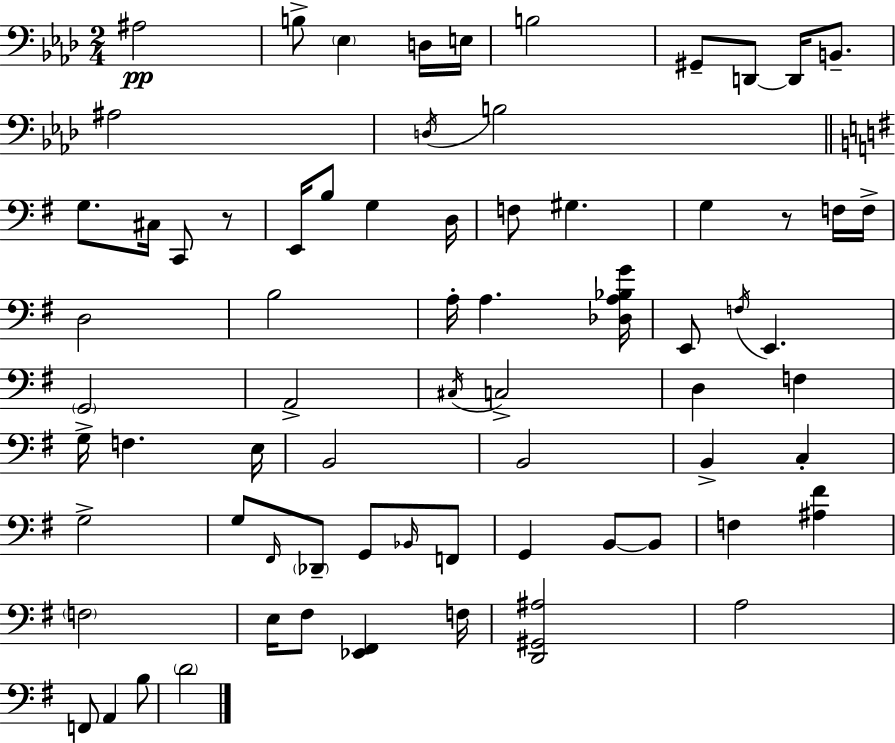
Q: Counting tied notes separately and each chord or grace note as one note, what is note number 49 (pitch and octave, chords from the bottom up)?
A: F#2